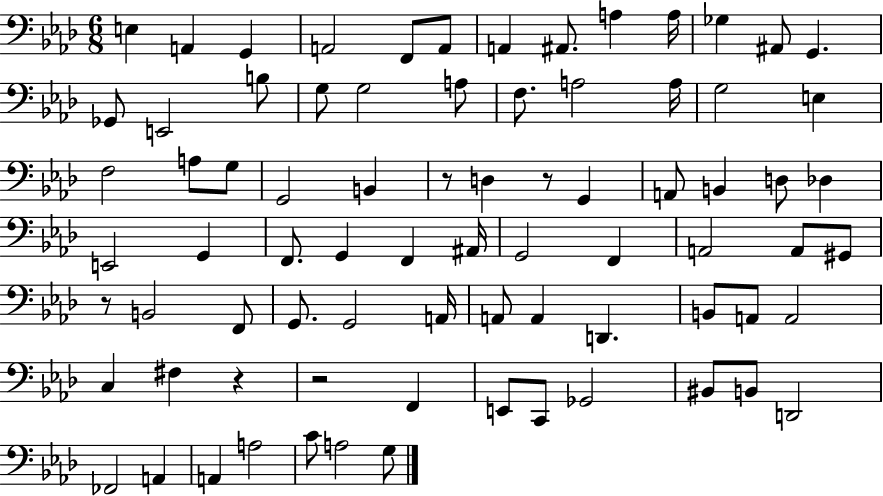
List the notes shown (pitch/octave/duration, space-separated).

E3/q A2/q G2/q A2/h F2/e A2/e A2/q A#2/e. A3/q A3/s Gb3/q A#2/e G2/q. Gb2/e E2/h B3/e G3/e G3/h A3/e F3/e. A3/h A3/s G3/h E3/q F3/h A3/e G3/e G2/h B2/q R/e D3/q R/e G2/q A2/e B2/q D3/e Db3/q E2/h G2/q F2/e. G2/q F2/q A#2/s G2/h F2/q A2/h A2/e G#2/e R/e B2/h F2/e G2/e. G2/h A2/s A2/e A2/q D2/q. B2/e A2/e A2/h C3/q F#3/q R/q R/h F2/q E2/e C2/e Gb2/h B#2/e B2/e D2/h Fb2/h A2/q A2/q A3/h C4/e A3/h G3/e